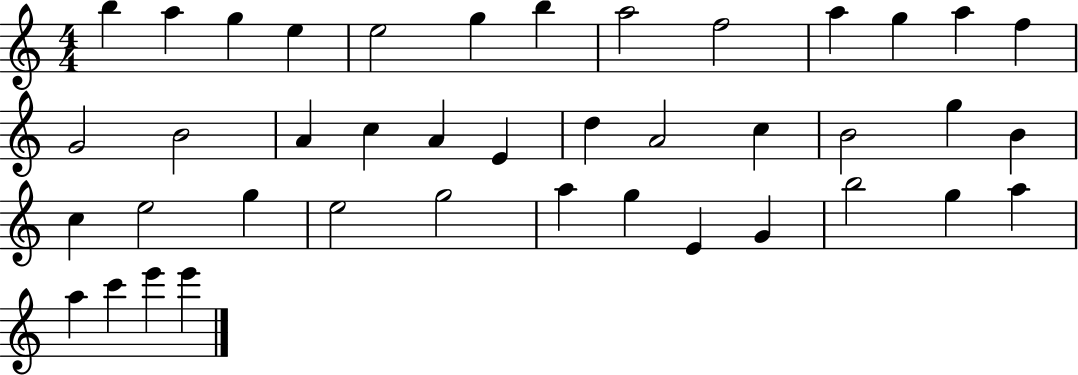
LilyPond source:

{
  \clef treble
  \numericTimeSignature
  \time 4/4
  \key c \major
  b''4 a''4 g''4 e''4 | e''2 g''4 b''4 | a''2 f''2 | a''4 g''4 a''4 f''4 | \break g'2 b'2 | a'4 c''4 a'4 e'4 | d''4 a'2 c''4 | b'2 g''4 b'4 | \break c''4 e''2 g''4 | e''2 g''2 | a''4 g''4 e'4 g'4 | b''2 g''4 a''4 | \break a''4 c'''4 e'''4 e'''4 | \bar "|."
}